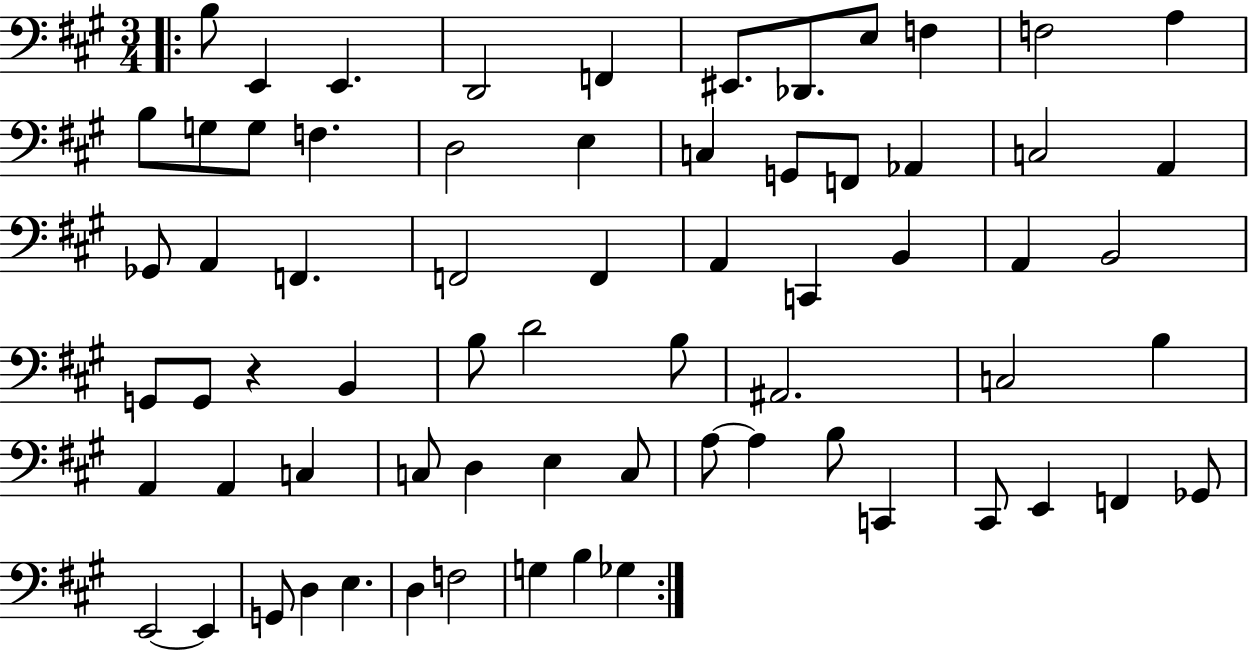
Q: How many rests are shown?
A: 1